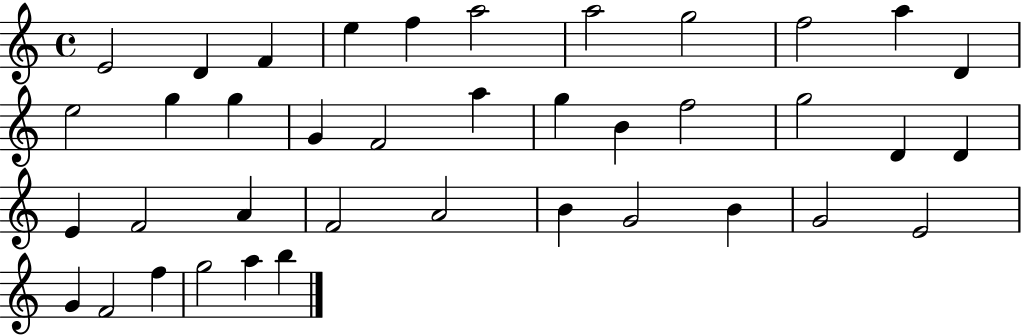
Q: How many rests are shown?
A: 0